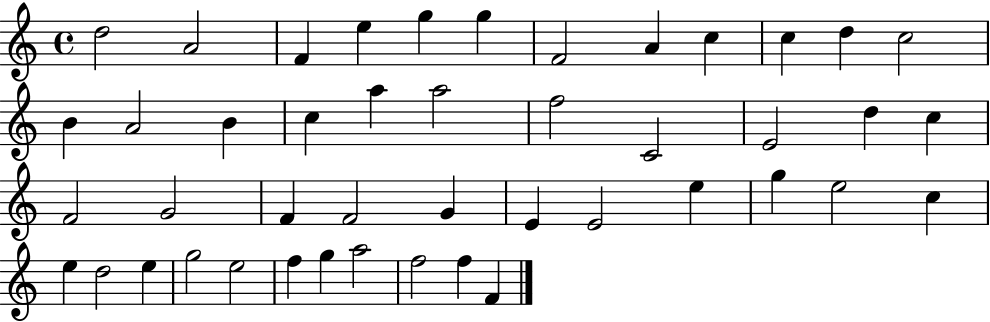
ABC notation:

X:1
T:
M:C
L:1/8
K:C
d4 A4 | F2 e2 g2 g2 | F4 A2 c2 | c2 d2 c4 |
B2 A4 B2 | c2 a2 a4 | f4 C4 | E4 d2 c2 |
F4 G4 | F2 F4 G2 | E2 E4 e2 | g2 e4 c2 |
e2 d4 e2 | g4 e4 | f2 g2 a4 | f4 f2 F2 |]